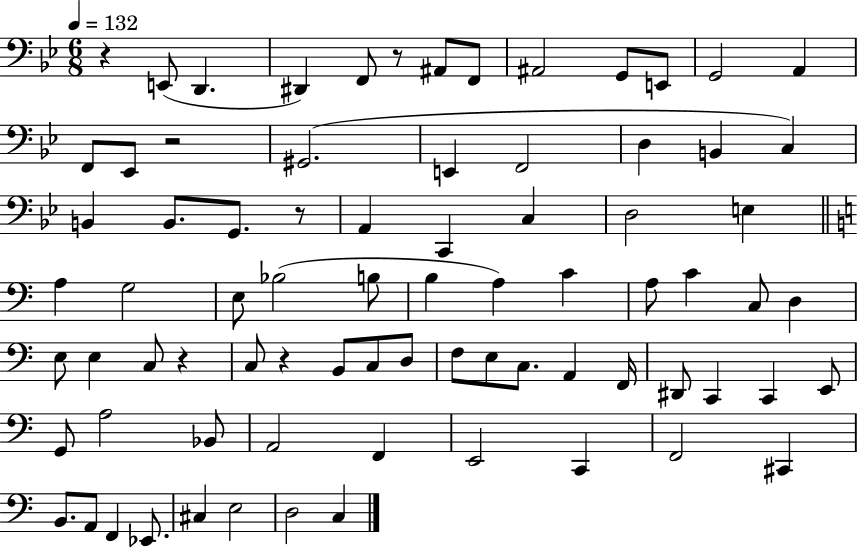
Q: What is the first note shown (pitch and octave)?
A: E2